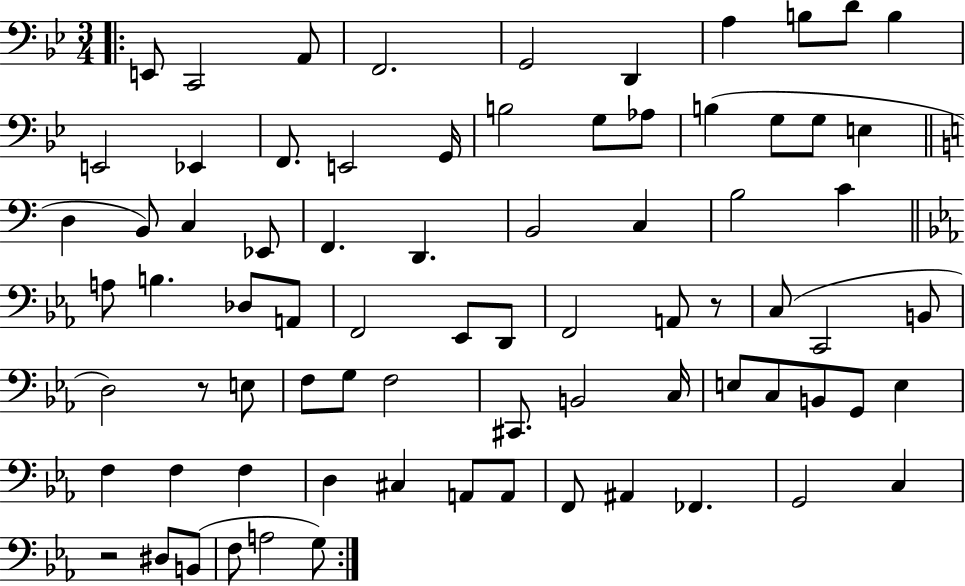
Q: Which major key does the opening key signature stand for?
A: Bb major